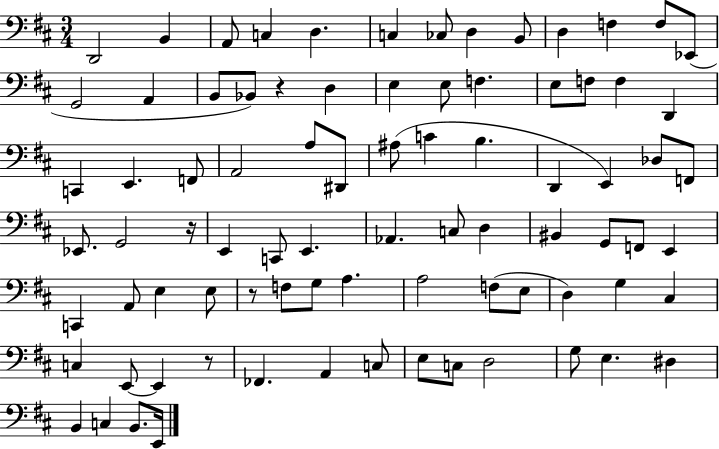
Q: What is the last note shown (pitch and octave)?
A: E2